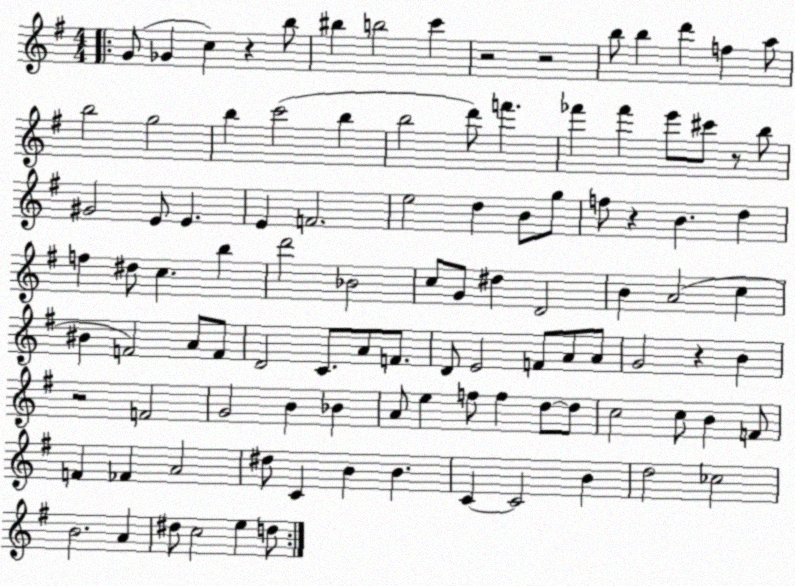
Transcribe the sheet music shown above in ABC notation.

X:1
T:
M:4/4
L:1/8
K:G
|: (G _G2 c2) z2 b | ^b2 =b4 c'2 | z4 z4 | b b2 d'2 =f2 a |
b4 g4 | b2 (c'4 b2 | b4 d') =f'3 | _f'2 _f'2 e' ^c' z b |
^G4 E E3 | E2 =F6 | e4 d2 B g | =f z2 B3 d2 |
=f2 ^d c3 b2 | d'4 _B4 | c G ^d2 =D4 | B2 (A4 c2 |
^B2 =F4) A =F | D4 C3/2 A =F3/2 | D E4 =F A A | G4 z2 B2 |
z4 =F4 | G4 B2 _B2 | A e2 =f =f2 d- d | c4 c B2 =F |
=F2 _F2 A4 | ^d C2 B2 B3 | C2- C4 B2 | d4 _c4 |
B6 A2 | ^d c4 e2 =d :|